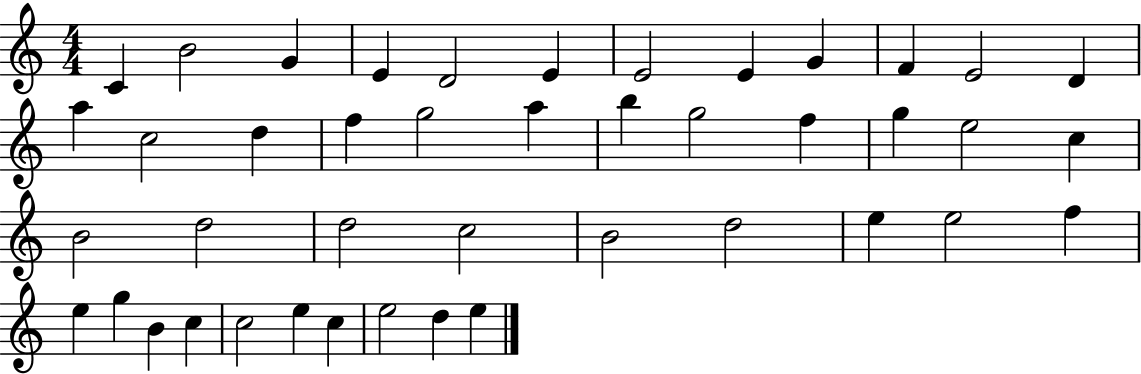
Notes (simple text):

C4/q B4/h G4/q E4/q D4/h E4/q E4/h E4/q G4/q F4/q E4/h D4/q A5/q C5/h D5/q F5/q G5/h A5/q B5/q G5/h F5/q G5/q E5/h C5/q B4/h D5/h D5/h C5/h B4/h D5/h E5/q E5/h F5/q E5/q G5/q B4/q C5/q C5/h E5/q C5/q E5/h D5/q E5/q